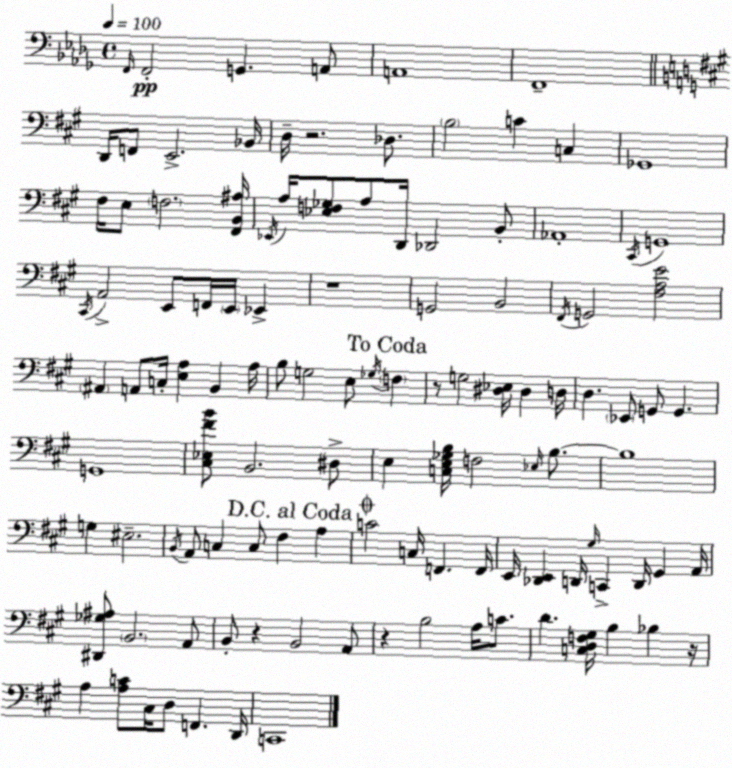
X:1
T:
M:C
L:1/8
Q:1/4=100
K:Bbm clef=bass
{F,,/2} !pp!.F,,4 =G,,3 =A,, | =A,,8 | !tenuto!F,,8 ||
K:A clef=bass
D,,/2 =F,, !accent!E,,6 _B,,/2 | !tenuto!D,/2 z6 _D,3/2 | B,4 =C2 =C,2 | _G,,8 |
F,/2 E, =F,6 [^F,,B,,^A,]/2 | {/_E,,/2} A,/2 [_E,=F,_G,] A, D,,/2 _D,,4 .B,, | ._A,,8 | {/C,,/2} =G,,8 |
{/C,,/2} !accent!A,,4 E,, =F,,/2 E,,/2 !accent!_E,,2 | z8 | =G,,4 B,,4 | {/F,,/2} =G,,4 [F,A,E]4 |
^A,,2 =A,, .=C,/2 [E,=A,]2 B,,2 =A,/2 | B, =G,4 E, {/_G,/2} =F,2 "^To Coda"| z =G,4 [^D,_E,]/2 ^D,2 =D,/2 | D,3 _E,, =G,, =G,,3 |
=G,,8 | [C,_E,FB] B,,6 !accent!^D, | E,2 [=C,E,_G,B,]/2 =F,4 {_E,/2} B,3/2- | B,8 |
=G,2 !tenuto!^E,6 | {/B,,/2} A,, =C,2 =C, F,2 A,2 "^D.C. al Coda"| !coda!=C4 =C,/2 =F,,3 =F,,/2 | E,,/2 [_D,,E,,]2 =D,,/2 {G,/2} !accent!=C,,2 =D,,/2 G,,2 A,,/2 |
[^D,,_G,^A,] B,,6 =A,, | .B,, z2 B,,4 A,, | z2 B,4 A,/2 =C3/2 | D3 [=C,D,=F,G,]/2 B,2 _B,2 z/2 |
A,2 [A,=C] ^C,/2 D, =F,,3 D,,/2 | =C,,8 |]